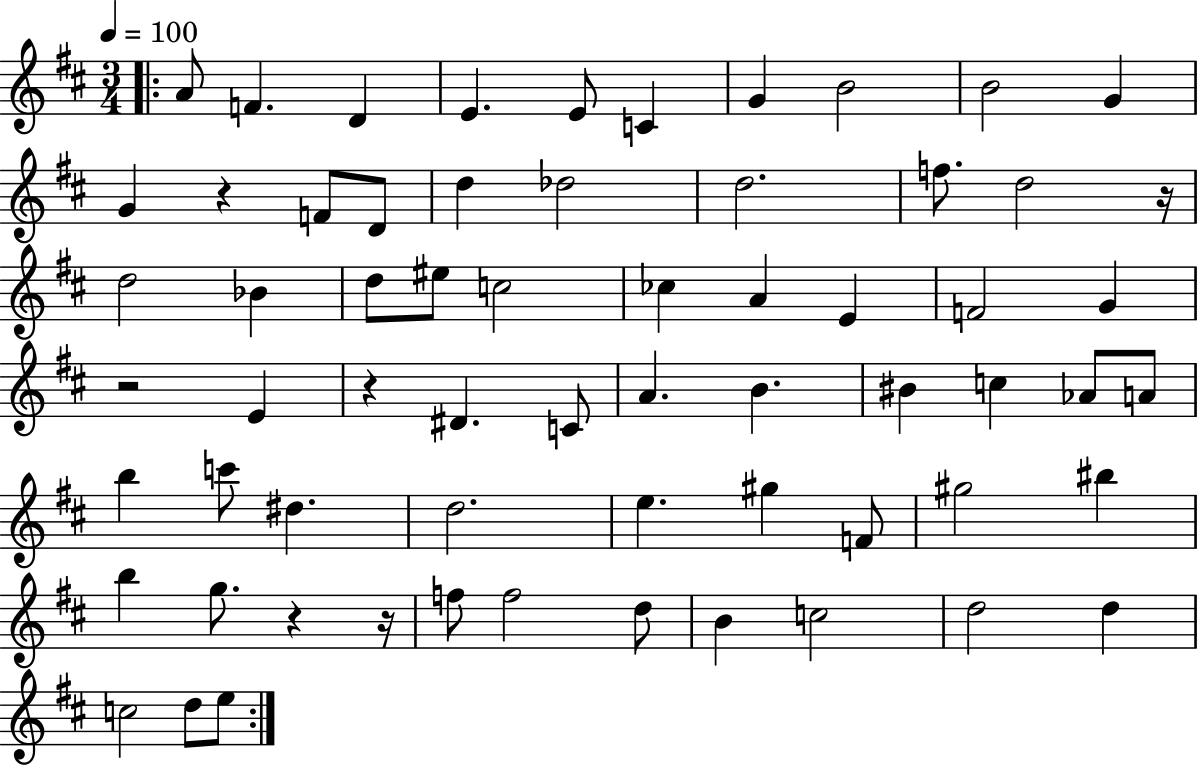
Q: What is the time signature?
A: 3/4